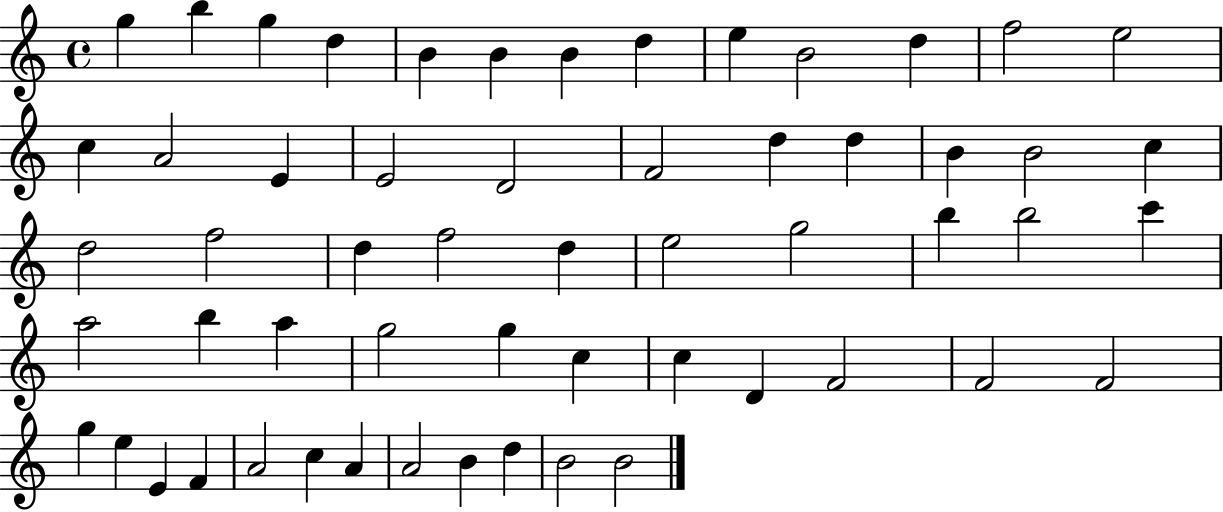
G5/q B5/q G5/q D5/q B4/q B4/q B4/q D5/q E5/q B4/h D5/q F5/h E5/h C5/q A4/h E4/q E4/h D4/h F4/h D5/q D5/q B4/q B4/h C5/q D5/h F5/h D5/q F5/h D5/q E5/h G5/h B5/q B5/h C6/q A5/h B5/q A5/q G5/h G5/q C5/q C5/q D4/q F4/h F4/h F4/h G5/q E5/q E4/q F4/q A4/h C5/q A4/q A4/h B4/q D5/q B4/h B4/h